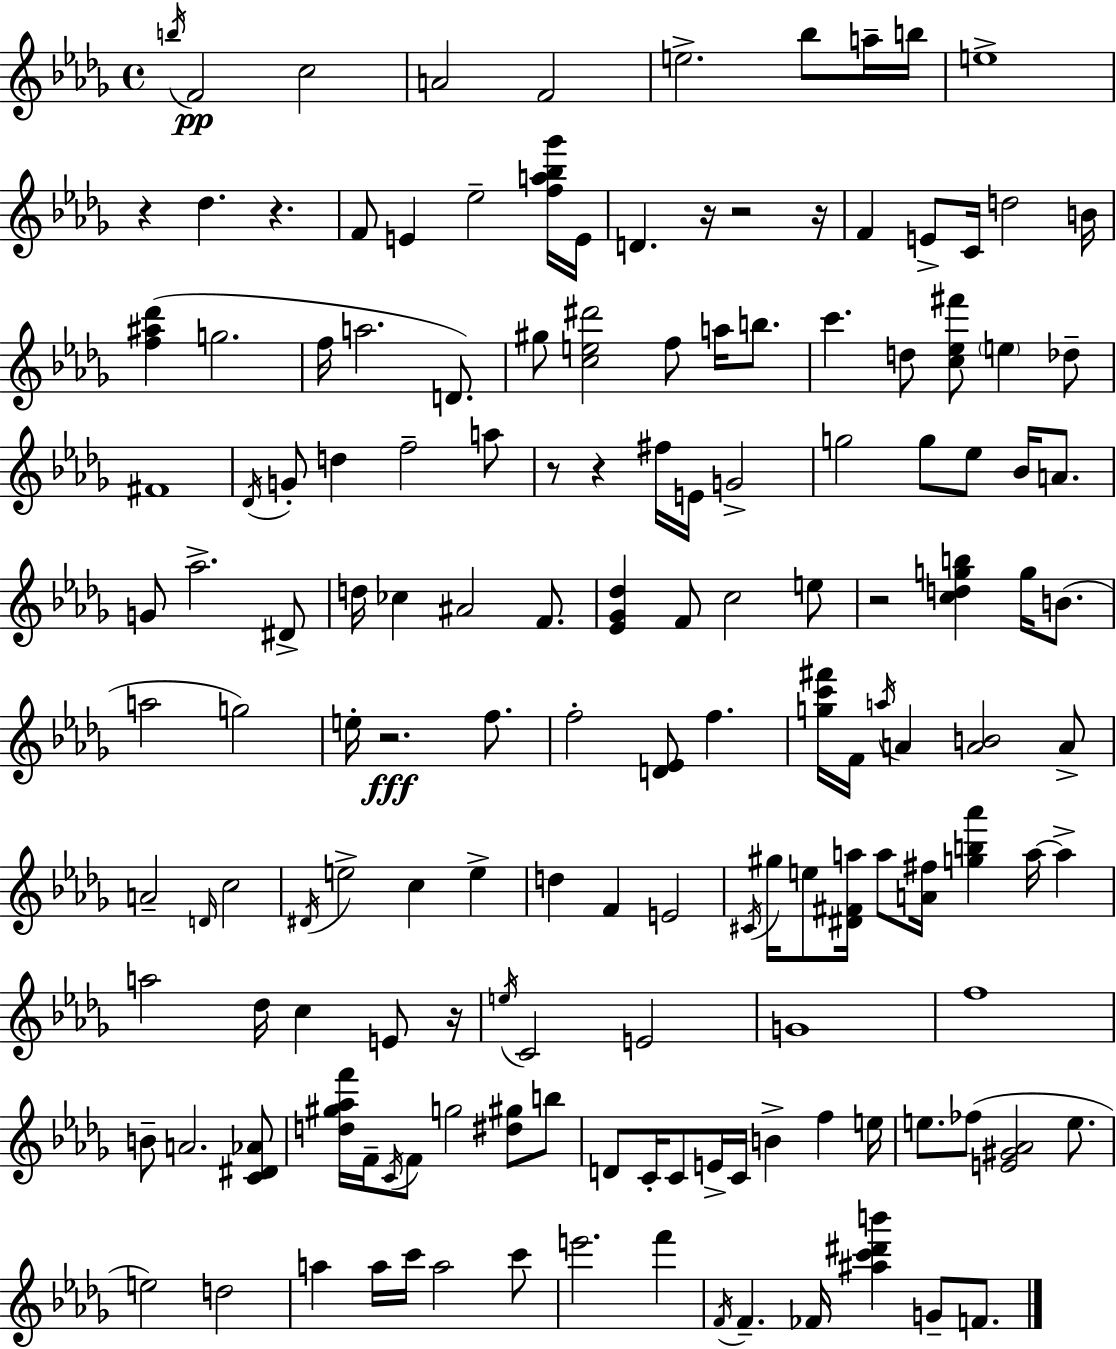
X:1
T:
M:C
L:1/8
K:Bbm
{/=b/2} !pp!F4 c4 | =A4 F4 | !accent!=e6 b !tenuto!=a/2 =b/2 | !accent!=e8 |
z2 d3 z3 | F =E2 !tenuto!_e4 [f=abg']/2 =E/2 | =D3 z/2 z4 z/2 | F2 !accent!=E C/2 =d4 =B/2 |
([f^ad']2 =g6 | f/2 =a6 =D3/2) | ^g [c=e^d']4 f =a/2 =b3/2 | c'3 =d [ce^f'] =e2 !tenuto!_d |
^F8 | {/D/2} .=G =d2 !tenuto!f4 =a | z z2 ^f/2 =E/2 !accent!=G4 | =g4 =g e B/2 =A3/2 |
=G !accent!a6 !accent!^D | =d/2 _c2 ^A4 F3/2 | [EGd]2 F c4 =e | z4 [c=d=g=b]2 =g/2 (=B3/2 |
=a4 =g4) | .=e/2 !fff!z6 f3/2 | .f4 [=DE] f3 | [=gc'^f']/2 =F/2 {/=a/2} =A2 [=A=B]4 !accent!=A |
!tenuto!=A4 {=D/2} c4 | {/^D/2} !accent!=e4 c2 !accent!=e2 | =d2 F2 =E4 | {/^C/2} ^g/2 =e [^D^F=a]/2 =a [=A^f]/2 [=g=b_a']2 =a/2- !accent!=a2 |
=a4 d/2 c2 =E z/2 | {/=e/2} C4 =E4 | =G8 | f8 |
!tenuto!=B =A6 [C^D_A] | [=d^gaf']/2 !tenuto!F/2 {/C/2} F =g4 [^d^g] =b | =D .C/2 C !accent!=E/2 C/2 !accent!=B2 f2 =e/2 | =e3/2 (_f [=E^GA]4 =e3/2 |
=e4) =d4 | =a2 =a/2 c'/2 =a4 c' | =e'6 f'2 | {/F/2} !tenuto!F3 _F/2 [^ac'^d'=b']2 !tenuto!=G =F3/2 |]